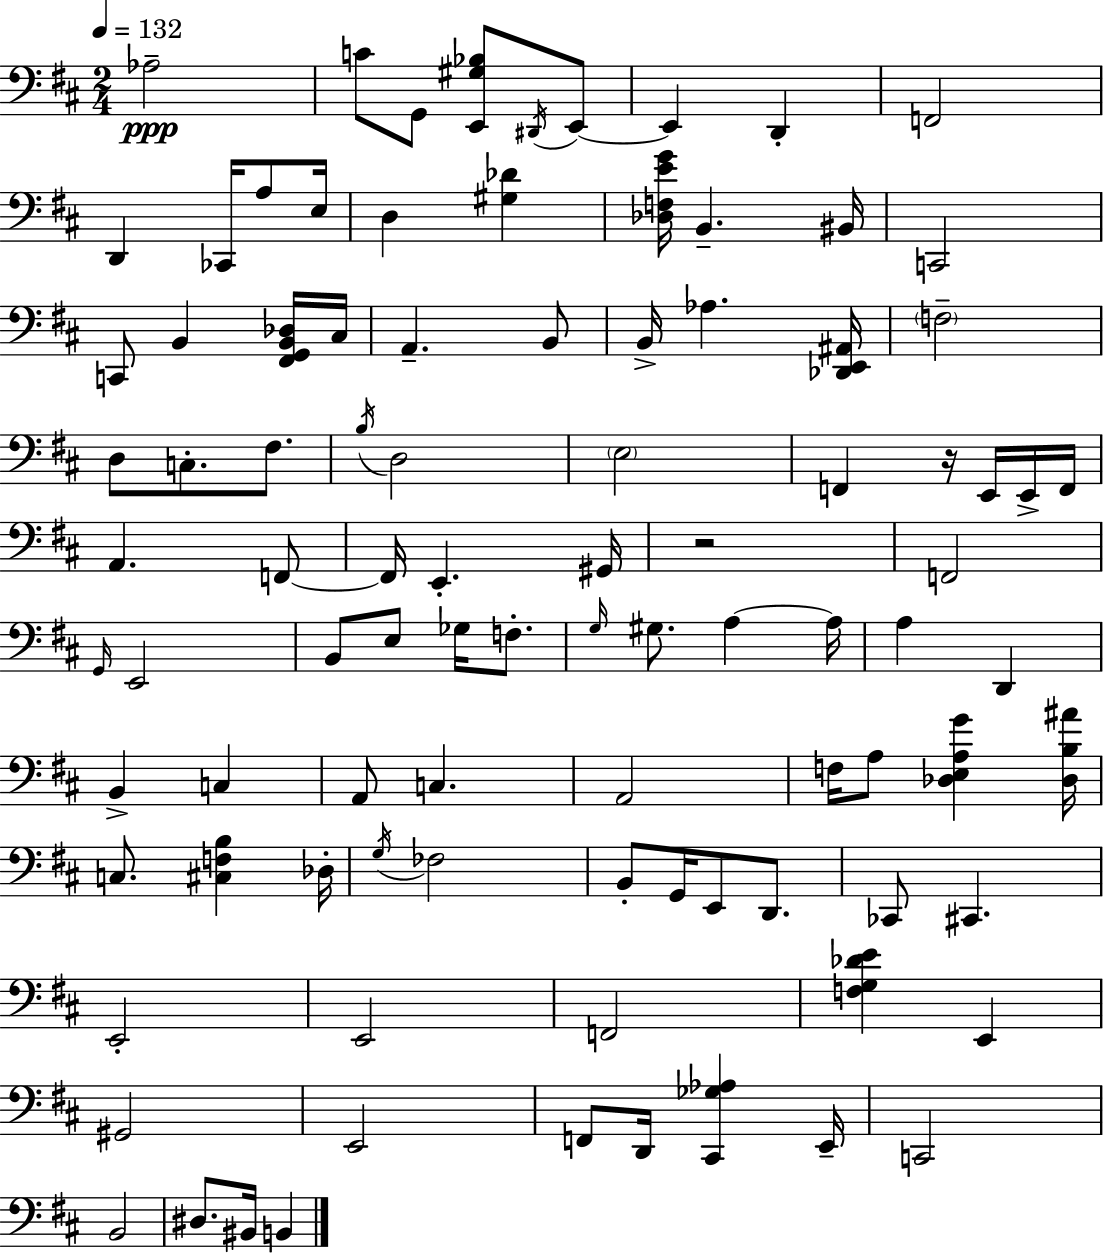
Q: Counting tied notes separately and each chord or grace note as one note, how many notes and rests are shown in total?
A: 95